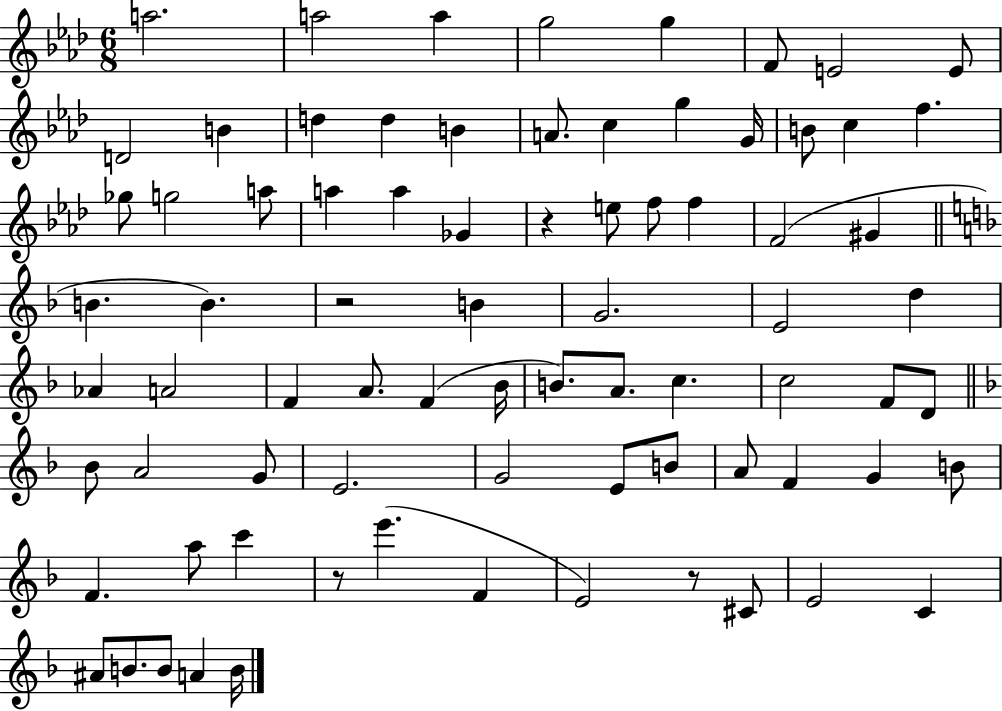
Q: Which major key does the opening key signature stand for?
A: Ab major